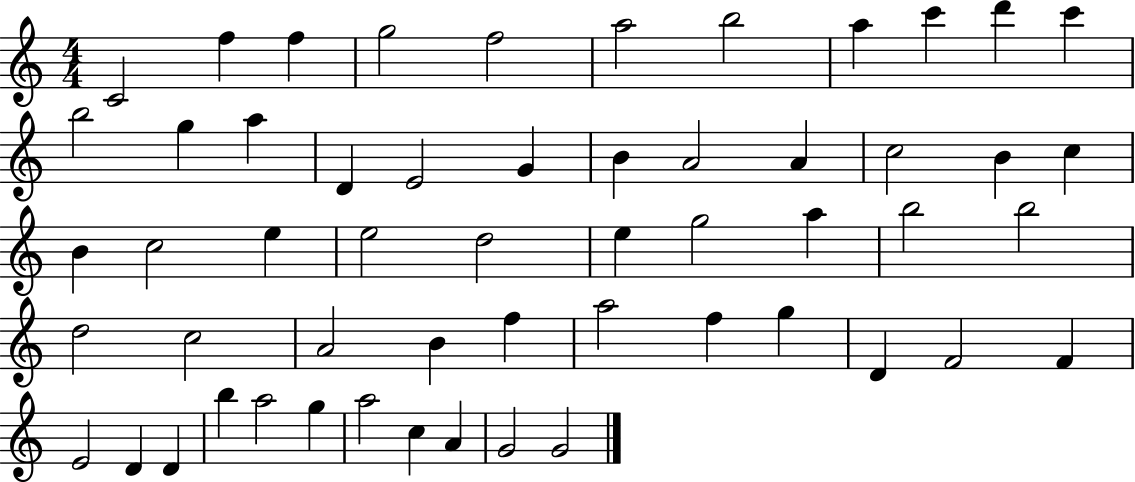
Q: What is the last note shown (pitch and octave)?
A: G4